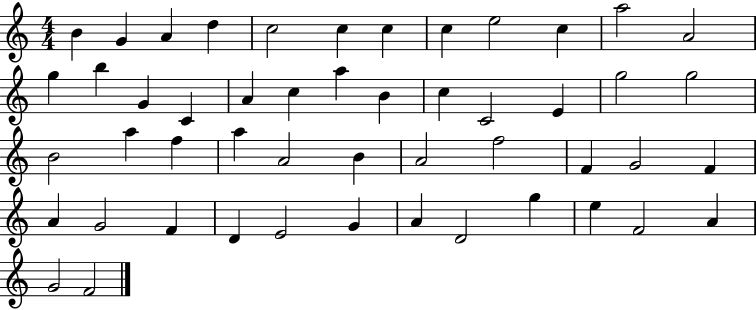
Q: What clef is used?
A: treble